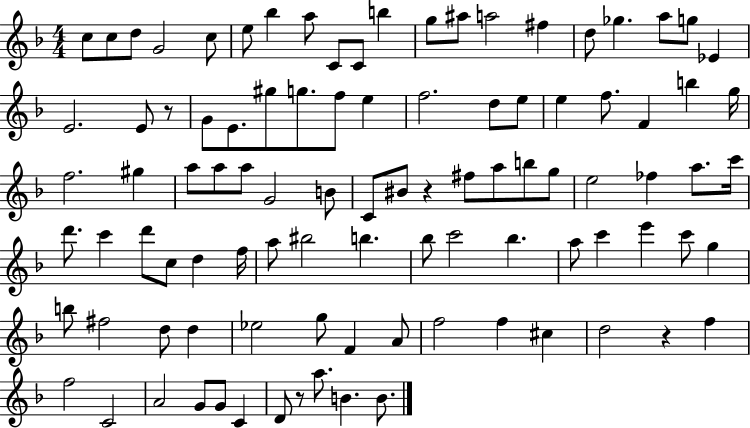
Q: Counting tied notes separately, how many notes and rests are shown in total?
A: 97